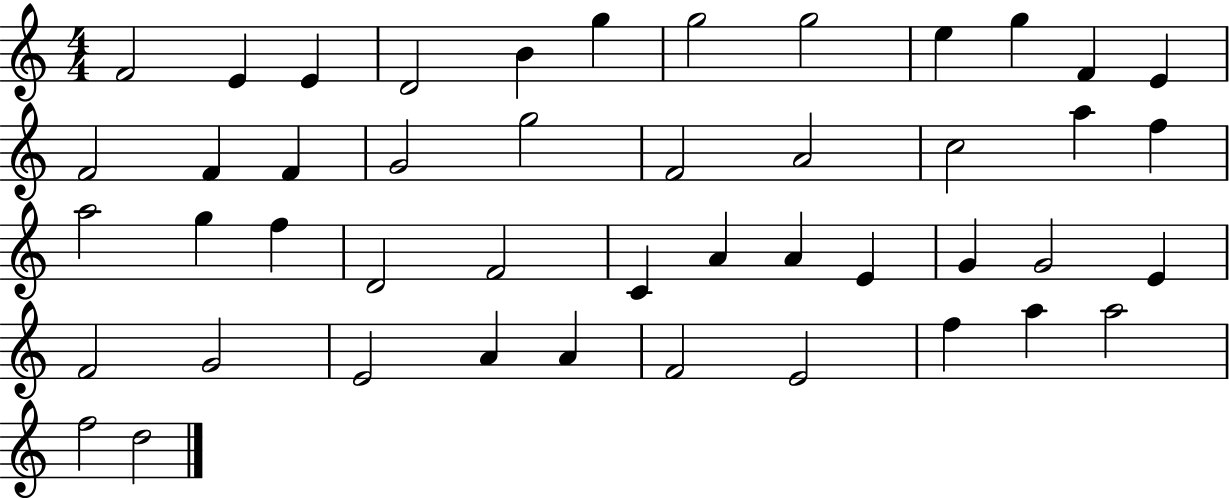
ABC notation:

X:1
T:
M:4/4
L:1/8
K:C
F4 E2 E2 | D4 B2 g2 | g4 g4 | e2 g2 F2 E2 |
F4 F2 F2 | G4 g4 | F4 A4 | c4 a2 f2 |
a4 g2 f2 | D4 F4 | C2 A2 A2 E2 | G2 G4 E2 |
F4 G4 | E4 A2 A2 | F4 E4 | f2 a2 a4 |
f4 d4 |]